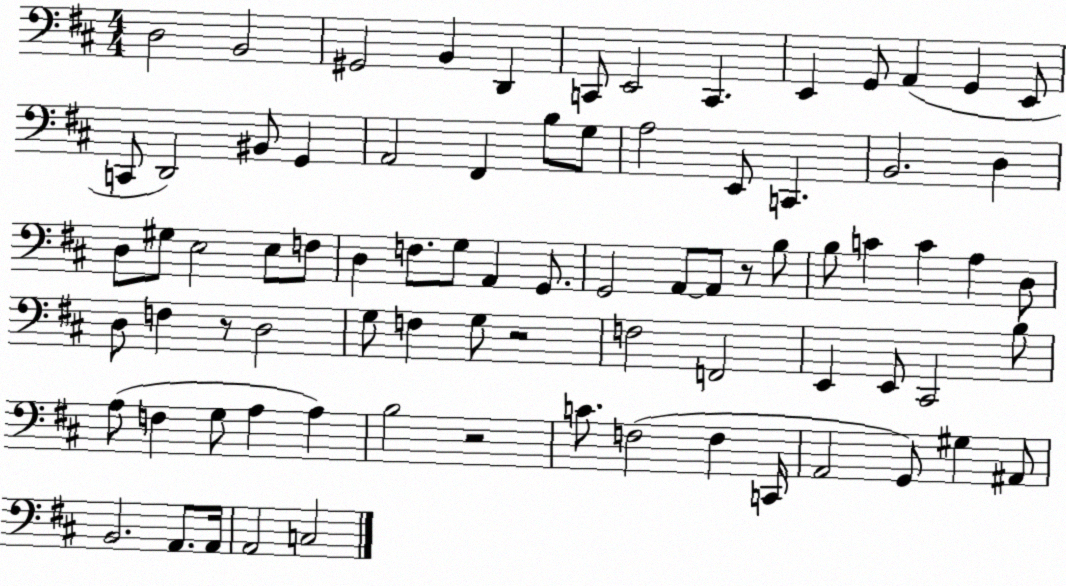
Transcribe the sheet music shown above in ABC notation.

X:1
T:
M:4/4
L:1/8
K:D clef=bass
D,4 B,,4 | ^G,,4 B,,2 D,,2 | =C,, E,,4 =C,,3 | E,,2 G,, (A,,2 G,,2 E,, |
=C,, D,,4) ^B,, G,,2 | A,,4 F,,2 B, G, | A,4 E,, =C,,3 | B,,6 D,2 |
D, ^G, E,4 E, =F, | D,2 =F,3/2 G, A,,2 G,,3/2 | G,,4 A,,- A,, z B, | B, =C2 =C2 A,2 D, |
D, =F,2 z D,4 | G, =F,2 G, z4 | =F,4 =F,,4 | E,,2 E,, C,,4 B, |
(A, =F,2 G, A,2 A,2) | B,4 z4 | =C3/2 (=F,4 =F,2 =C,,/2 | A,,4 G,,) ^G,2 ^A,, |
B,,6 A,,3/2 A,,/2 | A,,4 =C,4 |]